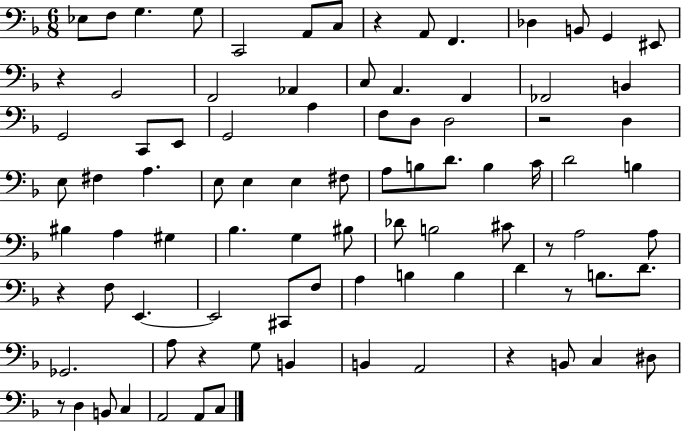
Eb3/e F3/e G3/q. G3/e C2/h A2/e C3/e R/q A2/e F2/q. Db3/q B2/e G2/q E#2/e R/q G2/h F2/h Ab2/q C3/e A2/q. F2/q Fb2/h B2/q G2/h C2/e E2/e G2/h A3/q F3/e D3/e D3/h R/h D3/q E3/e F#3/q A3/q. E3/e E3/q E3/q F#3/e A3/e B3/e D4/e. B3/q C4/s D4/h B3/q B#3/q A3/q G#3/q Bb3/q. G3/q B#3/e Db4/e B3/h C#4/e R/e A3/h A3/e R/q F3/e E2/q. E2/h C#2/e F3/e A3/q B3/q B3/q D4/q R/e B3/e. D4/e. Gb2/h. A3/e R/q G3/e B2/q B2/q A2/h R/q B2/e C3/q D#3/e R/e D3/q B2/e C3/q A2/h A2/e C3/e